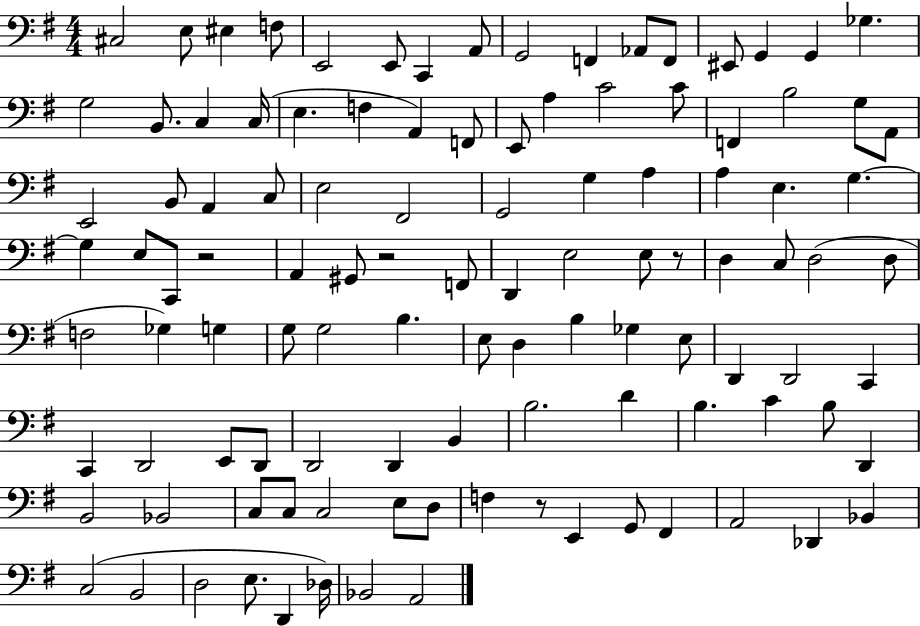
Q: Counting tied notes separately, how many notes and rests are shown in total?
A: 110